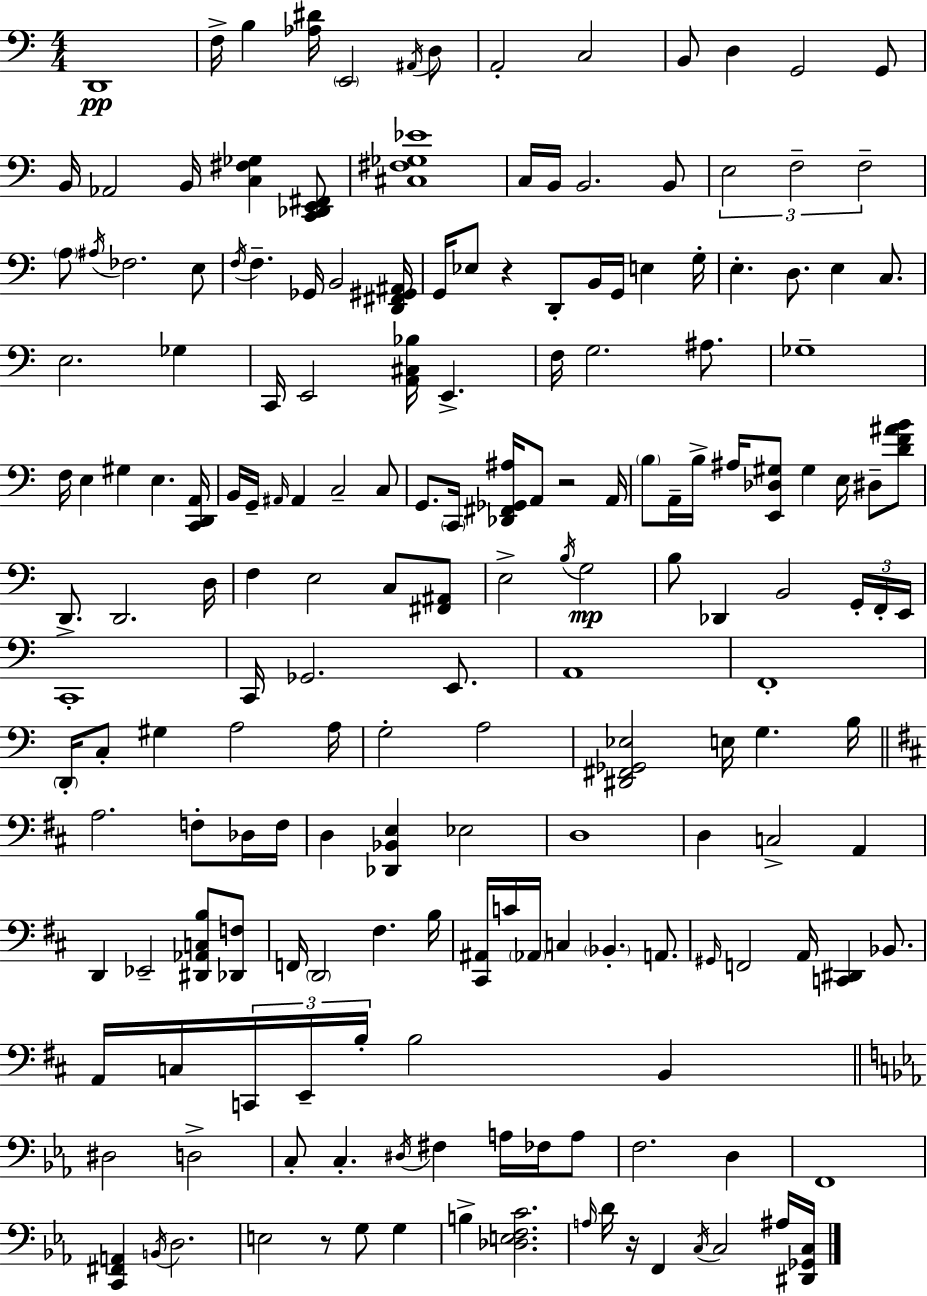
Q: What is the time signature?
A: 4/4